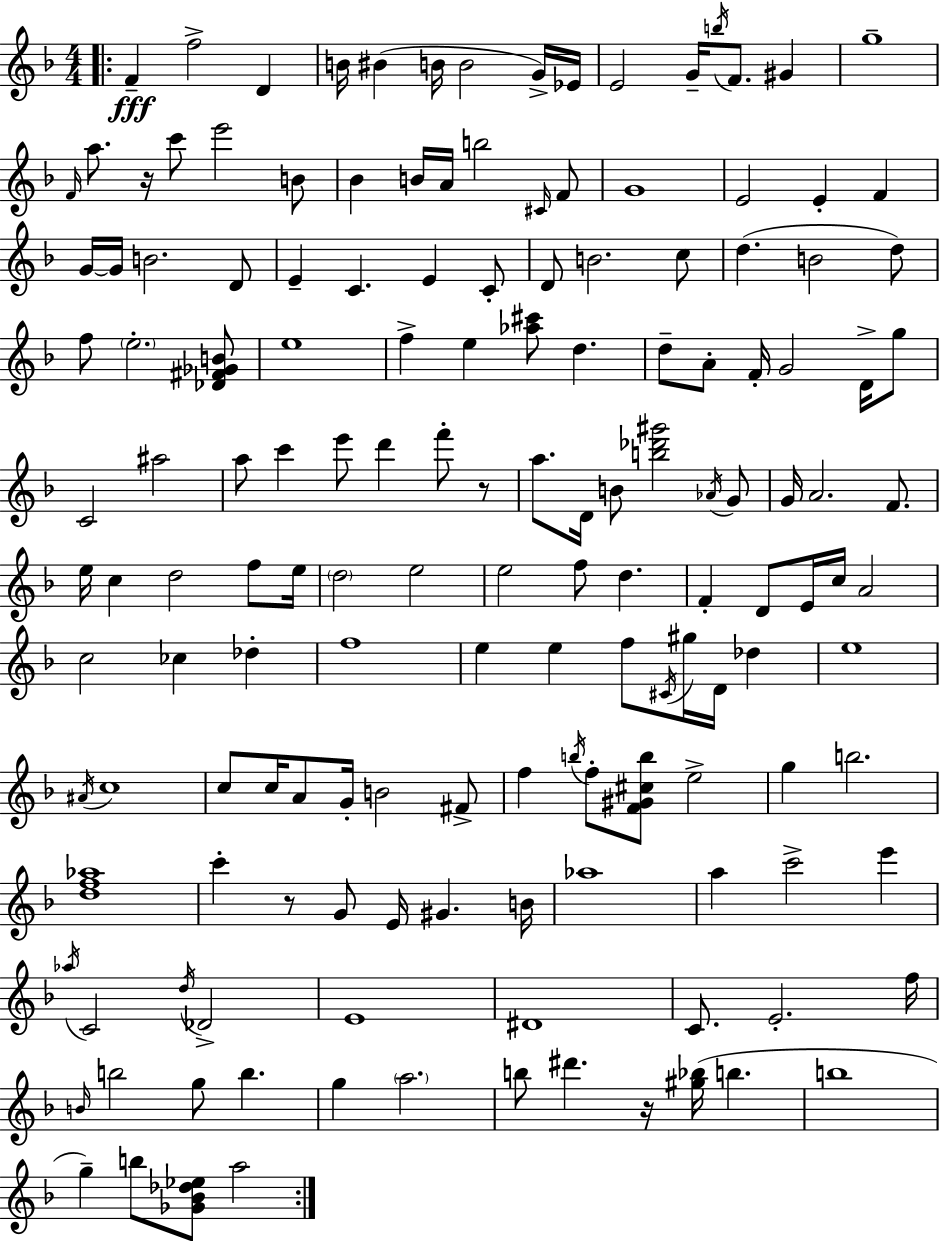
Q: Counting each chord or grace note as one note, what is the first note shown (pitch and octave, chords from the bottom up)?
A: F4